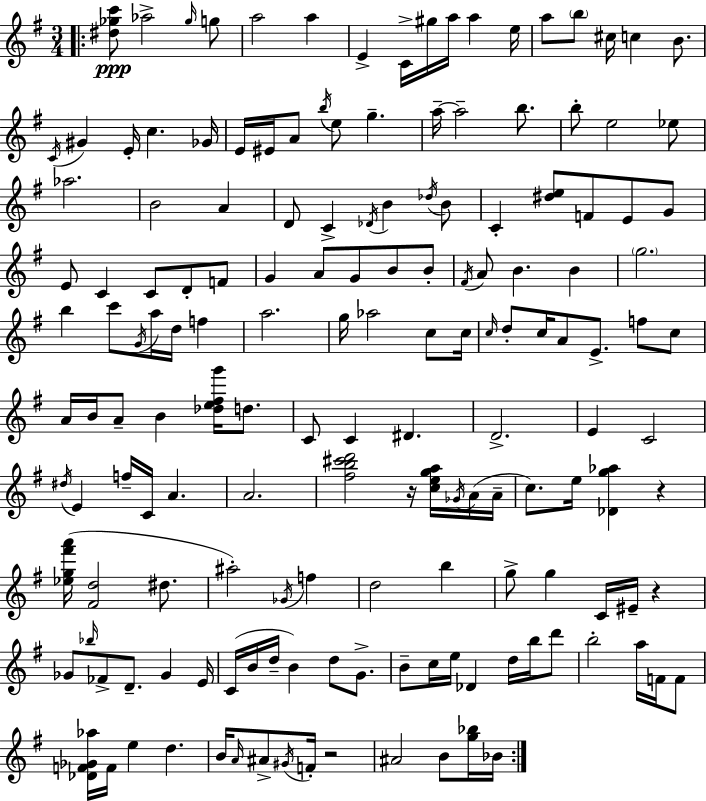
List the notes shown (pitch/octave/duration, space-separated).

[D#5,Gb5,C6]/e Ab5/h {Gb5/s} G5/e A5/h A5/q E4/q C4/s G#5/s A5/s A5/q E5/s A5/e B5/e C#5/s C5/q B4/e. {C4/s} G#4/q E4/s C5/q. Gb4/s E4/s E#4/s A4/e {B5/s} E5/e G5/q. A5/s A5/h B5/e. B5/e E5/h Eb5/e Ab5/h. B4/h A4/q D4/e C4/q {Db4/s} B4/q {Db5/s} B4/e C4/q [D#5,E5]/e F4/e E4/e G4/e E4/e C4/q C4/e D4/e F4/e G4/q A4/e G4/e B4/e B4/e {F#4/s} A4/e B4/q. B4/q G5/h. B5/q C6/e {G4/s} A5/s D5/s F5/q A5/h. G5/s Ab5/h C5/e C5/s {C5/s} D5/e C5/s A4/e E4/e. F5/e C5/e A4/s B4/s A4/e B4/q [Db5,E5,F#5,G6]/s D5/e. C4/e C4/q D#4/q. D4/h. E4/q C4/h {D#5/s} E4/q F5/s C4/s A4/q. A4/h. [F#5,B5,C#6,D6]/h R/s [C5,E5,G5,A5]/s {Gb4/s} A4/s A4/s C5/e. E5/s [Db4,G5,Ab5]/q R/q [Eb5,G5,F#6,A6]/s [F#4,D5]/h D#5/e. A#5/h {Gb4/s} F5/q D5/h B5/q G5/e G5/q C4/s E#4/s R/q Gb4/e {Bb5/s} Fb4/e D4/e. Gb4/q E4/s C4/s B4/s D5/s B4/q D5/e G4/e. B4/e C5/s E5/s Db4/q D5/s B5/s D6/e B5/h A5/s F4/s F4/e [Db4,F4,Gb4,Ab5]/s F4/s E5/q D5/q. B4/s {A4/s} A#4/e {G#4/s} F4/s R/h A#4/h B4/e [G5,Bb5]/s Bb4/s